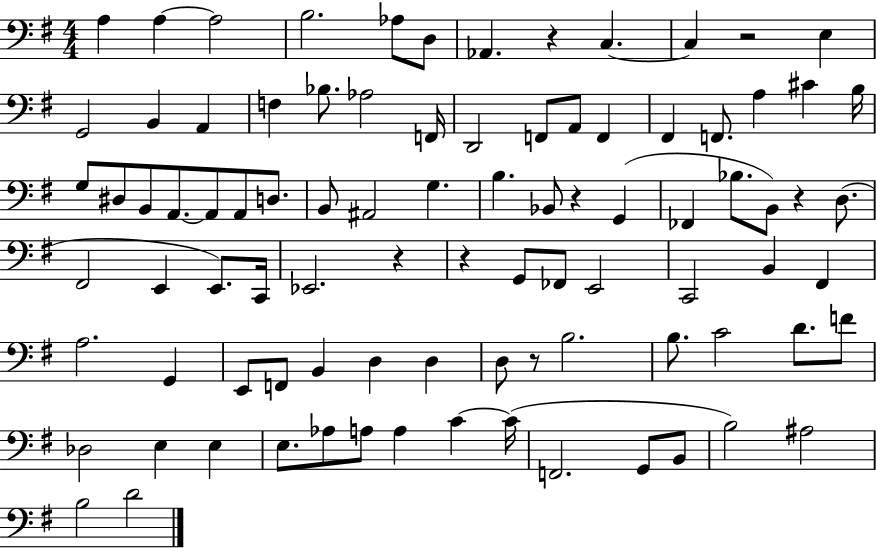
A3/q A3/q A3/h B3/h. Ab3/e D3/e Ab2/q. R/q C3/q. C3/q R/h E3/q G2/h B2/q A2/q F3/q Bb3/e. Ab3/h F2/s D2/h F2/e A2/e F2/q F#2/q F2/e. A3/q C#4/q B3/s G3/e D#3/e B2/e A2/e. A2/e A2/e D3/e. B2/e A#2/h G3/q. B3/q. Bb2/e R/q G2/q Fb2/q Bb3/e. B2/e R/q D3/e. F#2/h E2/q E2/e. C2/s Eb2/h. R/q R/q G2/e Fb2/e E2/h C2/h B2/q F#2/q A3/h. G2/q E2/e F2/e B2/q D3/q D3/q D3/e R/e B3/h. B3/e. C4/h D4/e. F4/e Db3/h E3/q E3/q E3/e. Ab3/e A3/e A3/q C4/q C4/s F2/h. G2/e B2/e B3/h A#3/h B3/h D4/h